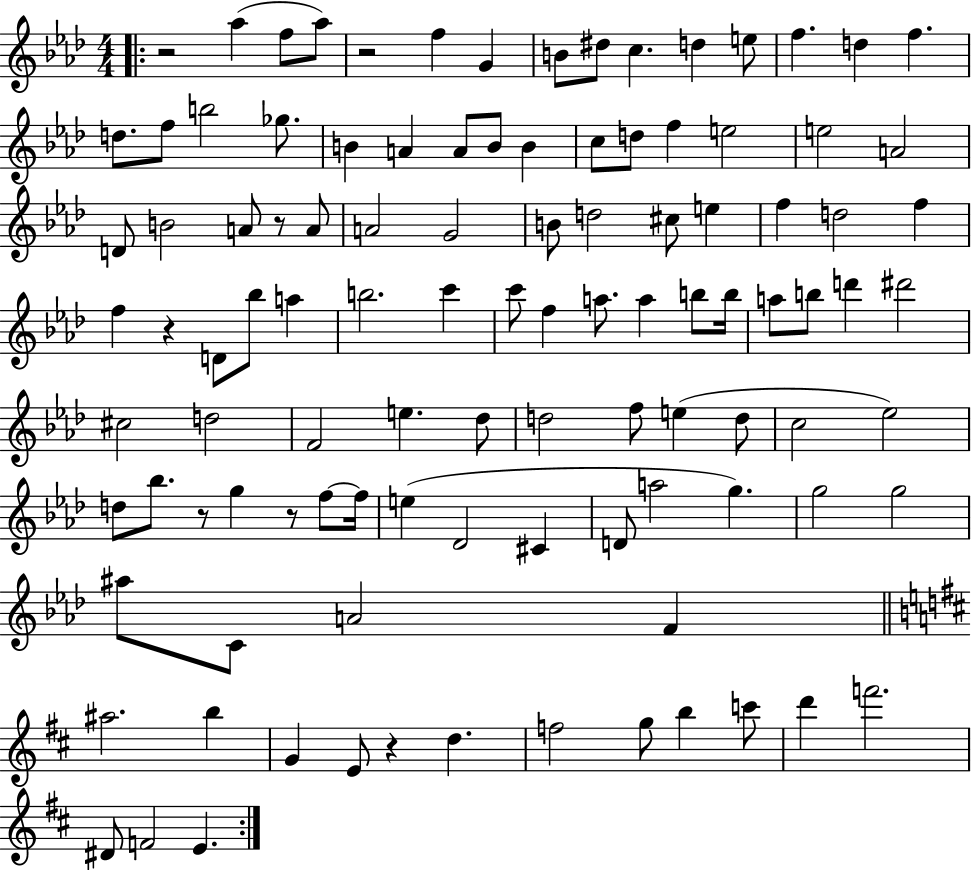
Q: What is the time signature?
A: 4/4